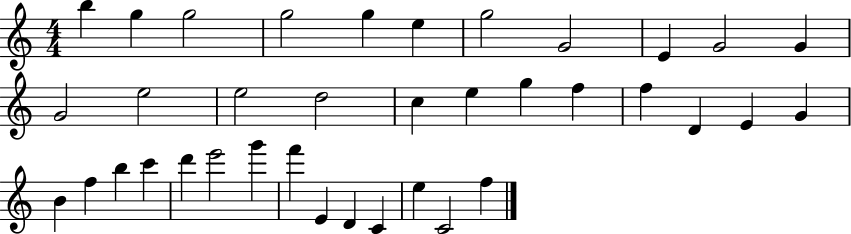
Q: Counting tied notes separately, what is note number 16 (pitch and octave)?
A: C5